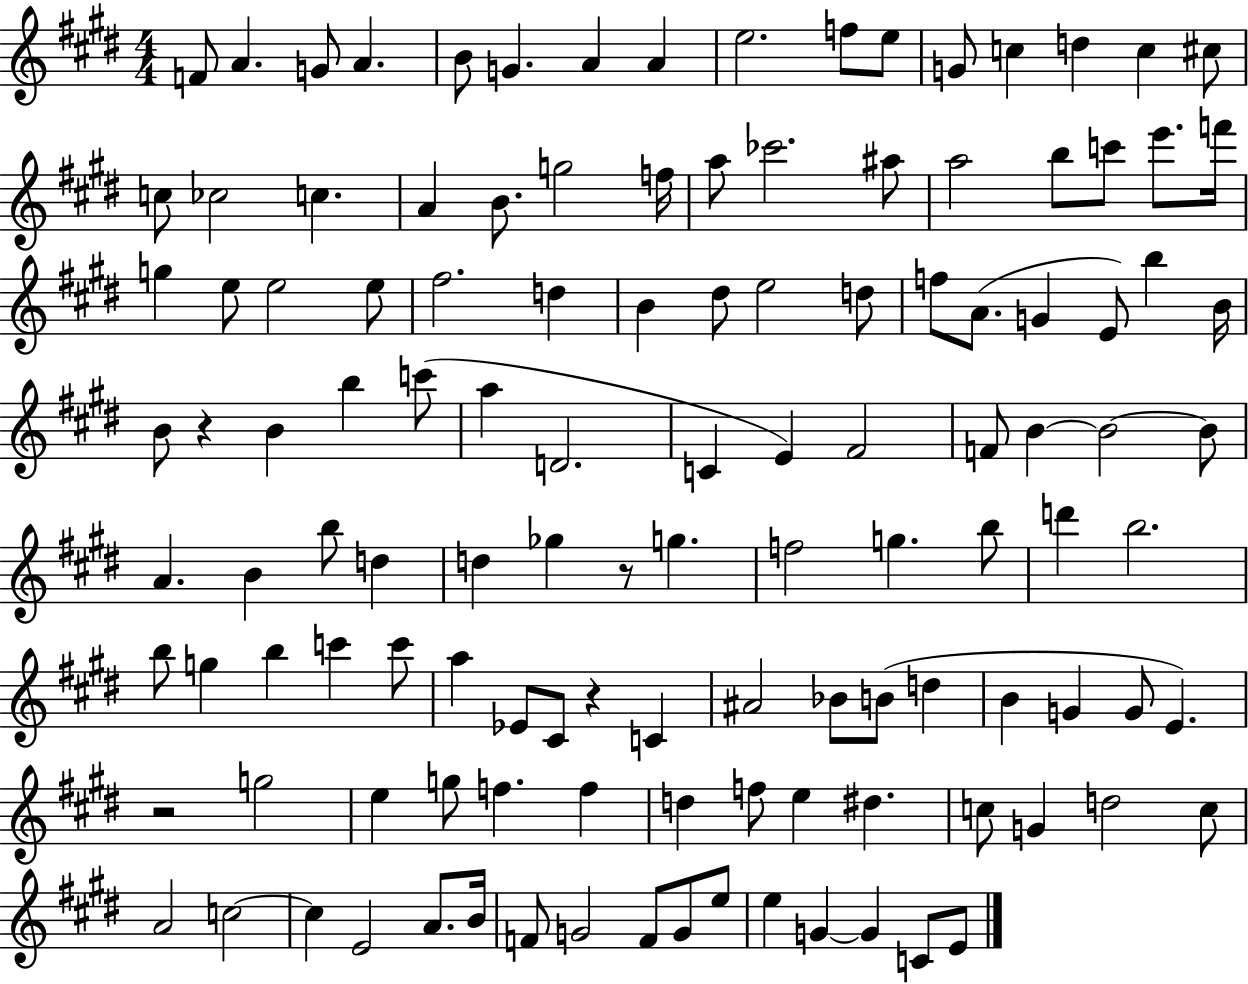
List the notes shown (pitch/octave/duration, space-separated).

F4/e A4/q. G4/e A4/q. B4/e G4/q. A4/q A4/q E5/h. F5/e E5/e G4/e C5/q D5/q C5/q C#5/e C5/e Cb5/h C5/q. A4/q B4/e. G5/h F5/s A5/e Cb6/h. A#5/e A5/h B5/e C6/e E6/e. F6/s G5/q E5/e E5/h E5/e F#5/h. D5/q B4/q D#5/e E5/h D5/e F5/e A4/e. G4/q E4/e B5/q B4/s B4/e R/q B4/q B5/q C6/e A5/q D4/h. C4/q E4/q F#4/h F4/e B4/q B4/h B4/e A4/q. B4/q B5/e D5/q D5/q Gb5/q R/e G5/q. F5/h G5/q. B5/e D6/q B5/h. B5/e G5/q B5/q C6/q C6/e A5/q Eb4/e C#4/e R/q C4/q A#4/h Bb4/e B4/e D5/q B4/q G4/q G4/e E4/q. R/h G5/h E5/q G5/e F5/q. F5/q D5/q F5/e E5/q D#5/q. C5/e G4/q D5/h C5/e A4/h C5/h C5/q E4/h A4/e. B4/s F4/e G4/h F4/e G4/e E5/e E5/q G4/q G4/q C4/e E4/e